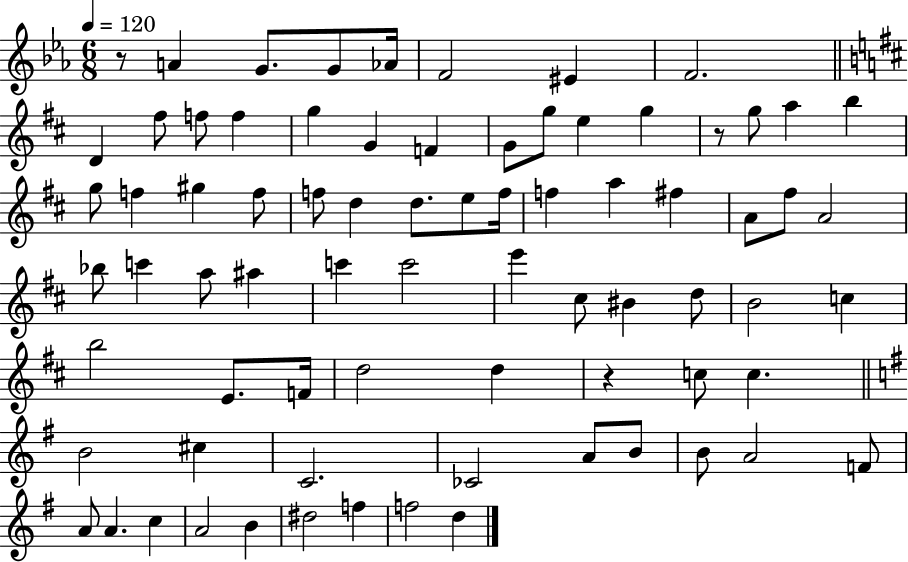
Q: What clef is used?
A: treble